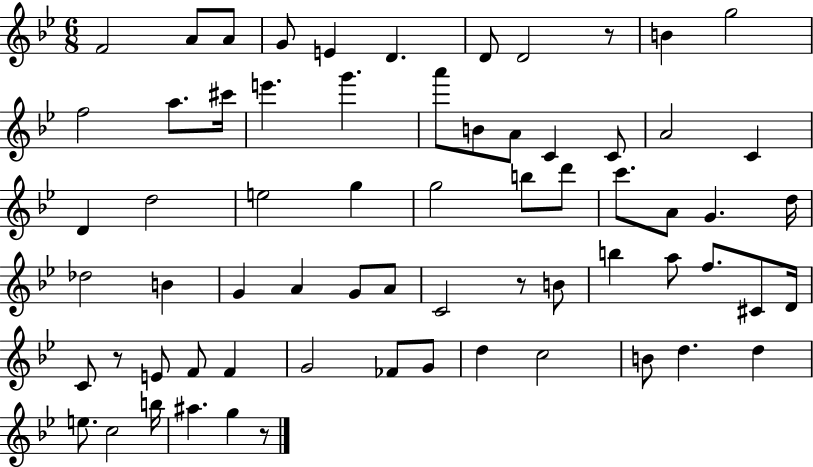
{
  \clef treble
  \numericTimeSignature
  \time 6/8
  \key bes \major
  f'2 a'8 a'8 | g'8 e'4 d'4. | d'8 d'2 r8 | b'4 g''2 | \break f''2 a''8. cis'''16 | e'''4. g'''4. | a'''8 b'8 a'8 c'4 c'8 | a'2 c'4 | \break d'4 d''2 | e''2 g''4 | g''2 b''8 d'''8 | c'''8. a'8 g'4. d''16 | \break des''2 b'4 | g'4 a'4 g'8 a'8 | c'2 r8 b'8 | b''4 a''8 f''8. cis'8 d'16 | \break c'8 r8 e'8 f'8 f'4 | g'2 fes'8 g'8 | d''4 c''2 | b'8 d''4. d''4 | \break e''8. c''2 b''16 | ais''4. g''4 r8 | \bar "|."
}